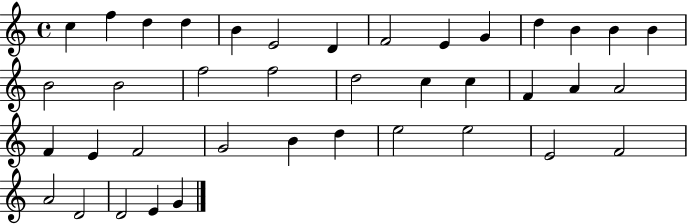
X:1
T:
M:C
L:1/8
K:C
c2 f2 d2 d2 | B2 E4 D2 | F4 E2 G2 | d2 B2 B2 B2 |
B4 B4 | f4 f4 | d4 c2 c2 | F2 A2 A4 |
F2 E2 F4 | G4 B2 d2 | e4 e4 | E4 F4 |
A4 D4 | D4 E2 G2 |]